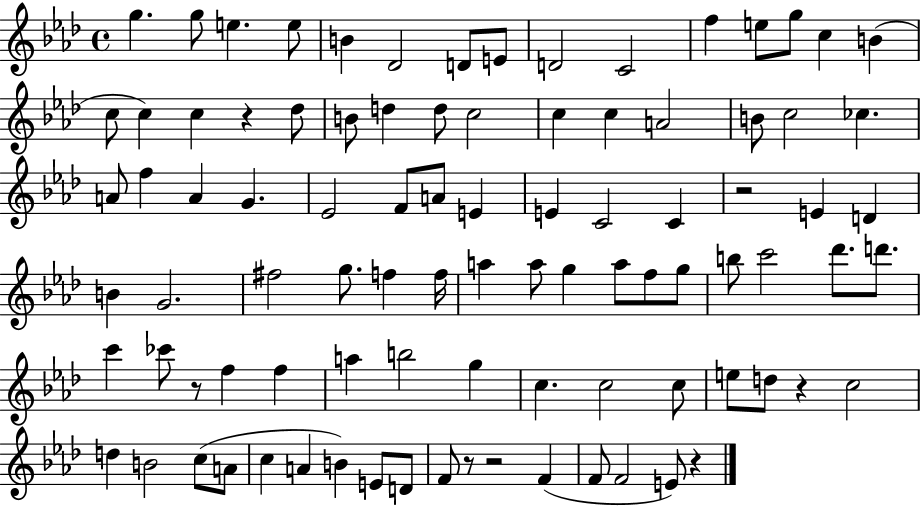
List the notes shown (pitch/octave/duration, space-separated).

G5/q. G5/e E5/q. E5/e B4/q Db4/h D4/e E4/e D4/h C4/h F5/q E5/e G5/e C5/q B4/q C5/e C5/q C5/q R/q Db5/e B4/e D5/q D5/e C5/h C5/q C5/q A4/h B4/e C5/h Cb5/q. A4/e F5/q A4/q G4/q. Eb4/h F4/e A4/e E4/q E4/q C4/h C4/q R/h E4/q D4/q B4/q G4/h. F#5/h G5/e. F5/q F5/s A5/q A5/e G5/q A5/e F5/e G5/e B5/e C6/h Db6/e. D6/e. C6/q Cb6/e R/e F5/q F5/q A5/q B5/h G5/q C5/q. C5/h C5/e E5/e D5/e R/q C5/h D5/q B4/h C5/e A4/e C5/q A4/q B4/q E4/e D4/e F4/e R/e R/h F4/q F4/e F4/h E4/e R/q